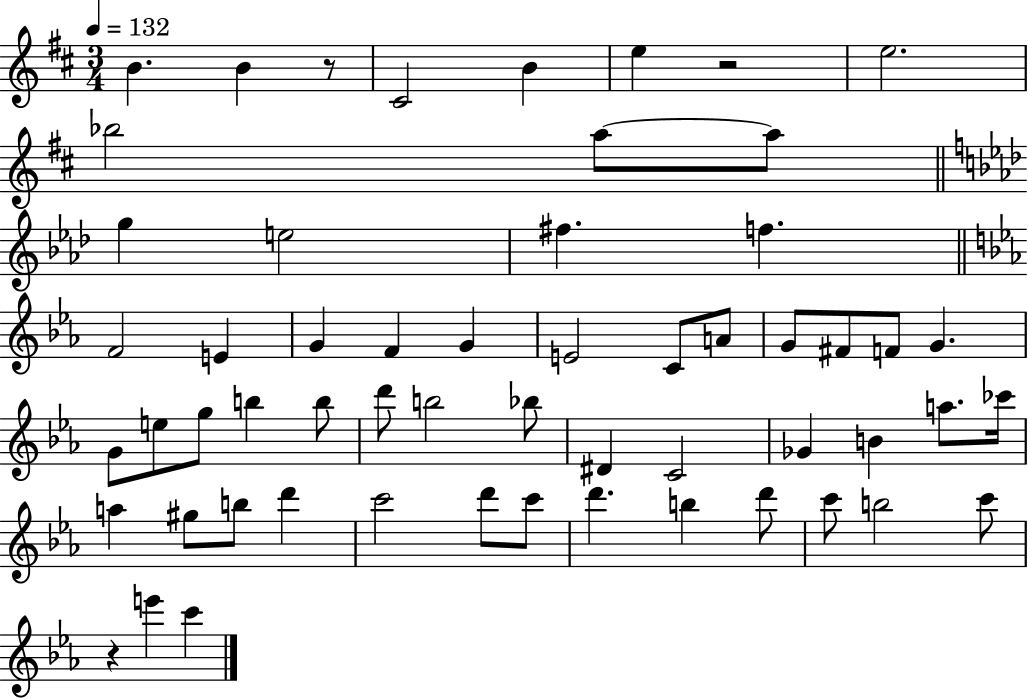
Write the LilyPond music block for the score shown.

{
  \clef treble
  \numericTimeSignature
  \time 3/4
  \key d \major
  \tempo 4 = 132
  b'4. b'4 r8 | cis'2 b'4 | e''4 r2 | e''2. | \break bes''2 a''8~ a''8 | \bar "||" \break \key f \minor g''4 e''2 | fis''4. f''4. | \bar "||" \break \key ees \major f'2 e'4 | g'4 f'4 g'4 | e'2 c'8 a'8 | g'8 fis'8 f'8 g'4. | \break g'8 e''8 g''8 b''4 b''8 | d'''8 b''2 bes''8 | dis'4 c'2 | ges'4 b'4 a''8. ces'''16 | \break a''4 gis''8 b''8 d'''4 | c'''2 d'''8 c'''8 | d'''4. b''4 d'''8 | c'''8 b''2 c'''8 | \break r4 e'''4 c'''4 | \bar "|."
}